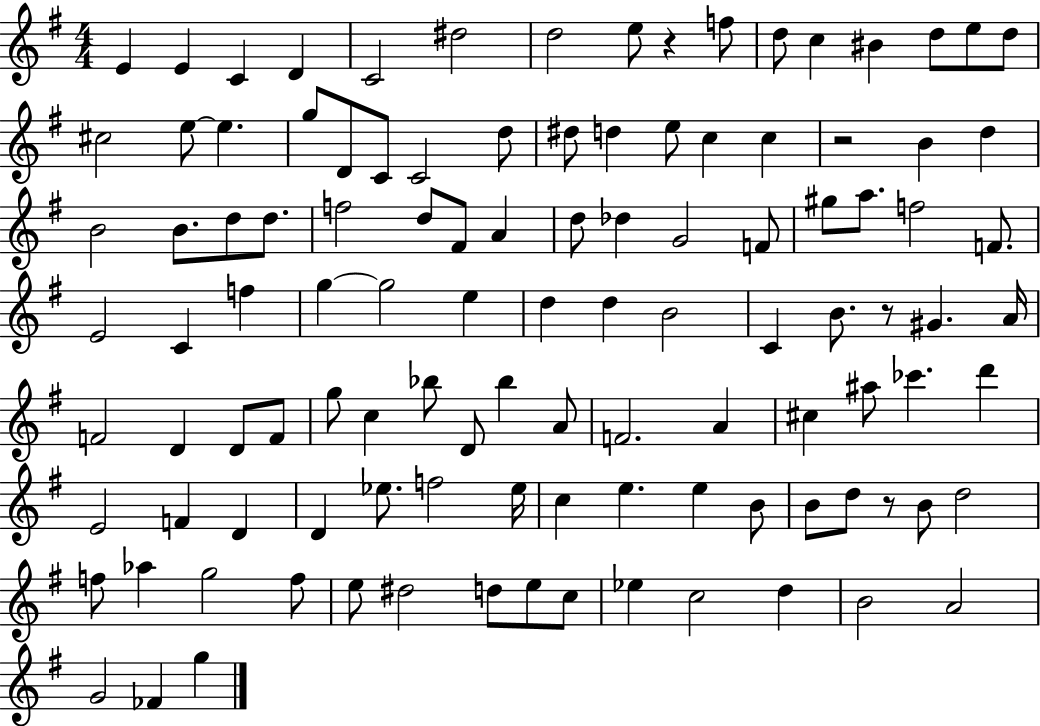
{
  \clef treble
  \numericTimeSignature
  \time 4/4
  \key g \major
  e'4 e'4 c'4 d'4 | c'2 dis''2 | d''2 e''8 r4 f''8 | d''8 c''4 bis'4 d''8 e''8 d''8 | \break cis''2 e''8~ e''4. | g''8 d'8 c'8 c'2 d''8 | dis''8 d''4 e''8 c''4 c''4 | r2 b'4 d''4 | \break b'2 b'8. d''8 d''8. | f''2 d''8 fis'8 a'4 | d''8 des''4 g'2 f'8 | gis''8 a''8. f''2 f'8. | \break e'2 c'4 f''4 | g''4~ g''2 e''4 | d''4 d''4 b'2 | c'4 b'8. r8 gis'4. a'16 | \break f'2 d'4 d'8 f'8 | g''8 c''4 bes''8 d'8 bes''4 a'8 | f'2. a'4 | cis''4 ais''8 ces'''4. d'''4 | \break e'2 f'4 d'4 | d'4 ees''8. f''2 ees''16 | c''4 e''4. e''4 b'8 | b'8 d''8 r8 b'8 d''2 | \break f''8 aes''4 g''2 f''8 | e''8 dis''2 d''8 e''8 c''8 | ees''4 c''2 d''4 | b'2 a'2 | \break g'2 fes'4 g''4 | \bar "|."
}